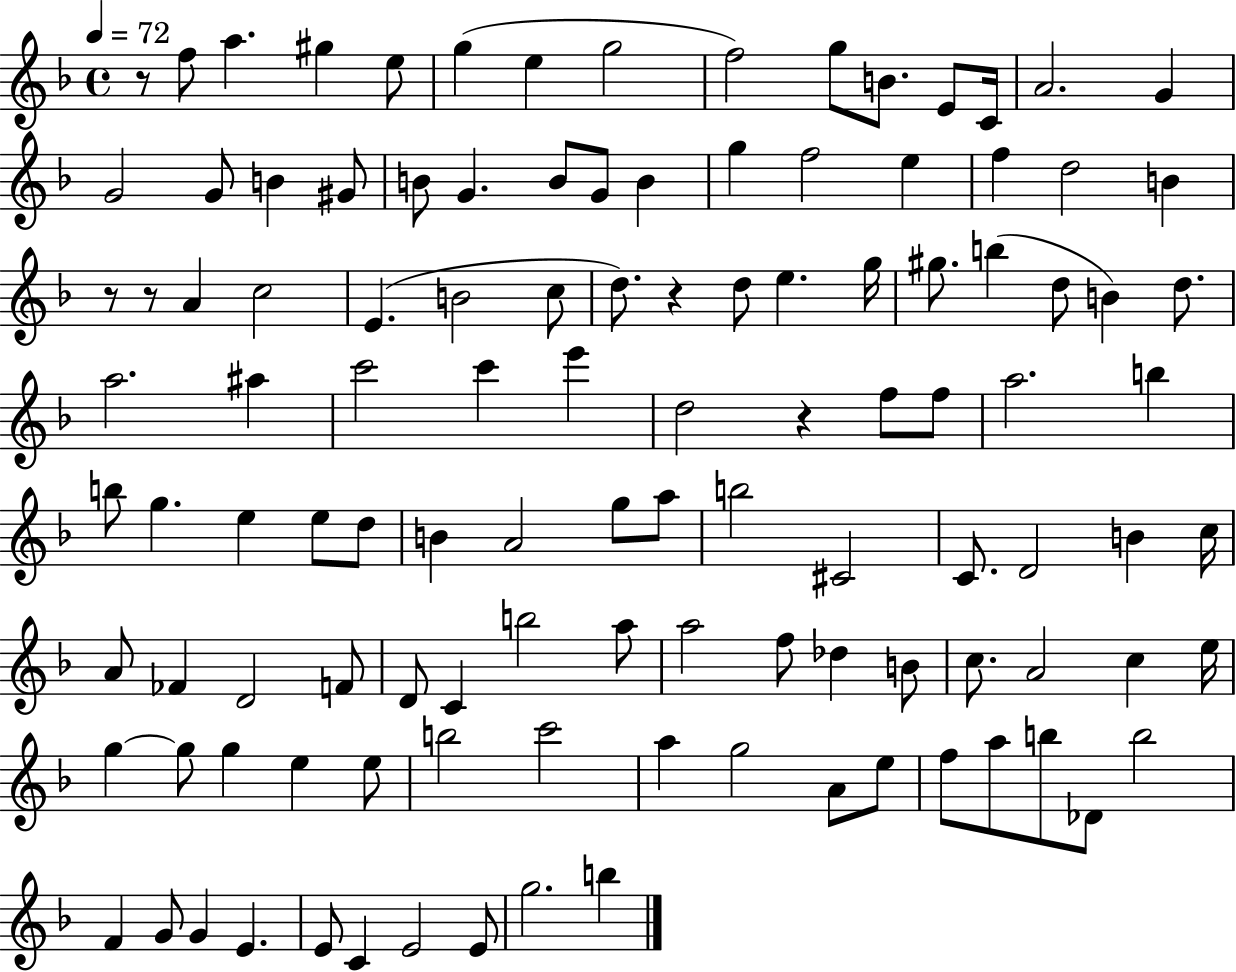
X:1
T:
M:C
L:1/8
Q:1/4=72
K:F
z f a3 ^g2 e | (g2 e2 g4 | f4) g =B3/2 E C/2 | A6 G2 |
G4 G =B2 ^G | =B G3 =B G =B2 | g2 f4 e2 | f2 d4 =B2 |
z z A2 c4 | (E3 =B4 c | d3/2) z2 d e3 g/2 | ^g3/2 (=b2 d =B2) d3/2 |
a6 ^a2 | c'4 c'2 e'2 | d4 z2 f f | a6 =b2 |
=b g3 e2 e d | =B2 A4 g a | =b4 ^C4 | C3/2 D4 =B2 c/2 |
A _F2 D4 =F | D C2 =b4 a | a4 f _d2 =B | c3/2 A4 c2 e/2 |
g2- g g2 e2 e | =b4 c'4 | a2 g4 A e | f a =b _D =b4 |
F2 G G2 E3 | E C2 E4 E | g6 =b2 |]